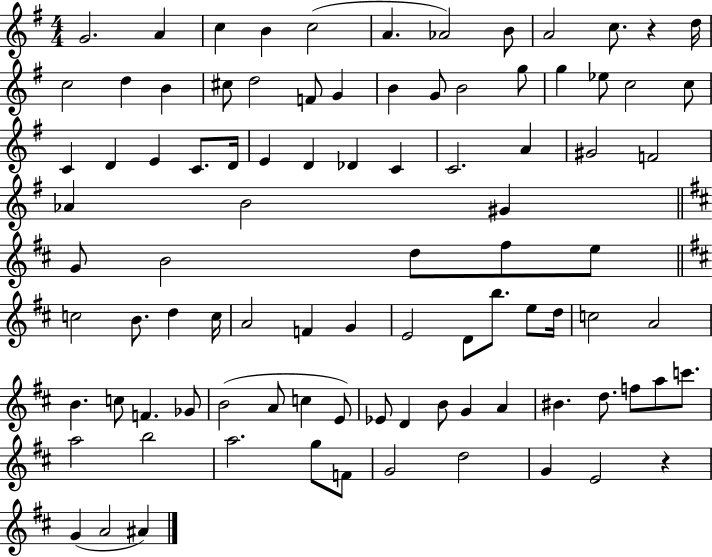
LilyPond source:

{
  \clef treble
  \numericTimeSignature
  \time 4/4
  \key g \major
  g'2. a'4 | c''4 b'4 c''2( | a'4. aes'2) b'8 | a'2 c''8. r4 d''16 | \break c''2 d''4 b'4 | cis''8 d''2 f'8 g'4 | b'4 g'8 b'2 g''8 | g''4 ees''8 c''2 c''8 | \break c'4 d'4 e'4 c'8. d'16 | e'4 d'4 des'4 c'4 | c'2. a'4 | gis'2 f'2 | \break aes'4 b'2 gis'4 | \bar "||" \break \key b \minor g'8 b'2 d''8 fis''8 e''8 | \bar "||" \break \key d \major c''2 b'8. d''4 c''16 | a'2 f'4 g'4 | e'2 d'8 b''8. e''8 d''16 | c''2 a'2 | \break b'4. c''8 f'4. ges'8 | b'2( a'8 c''4 e'8) | ees'8 d'4 b'8 g'4 a'4 | bis'4. d''8. f''8 a''8 c'''8. | \break a''2 b''2 | a''2. g''8 f'8 | g'2 d''2 | g'4 e'2 r4 | \break g'4( a'2 ais'4) | \bar "|."
}